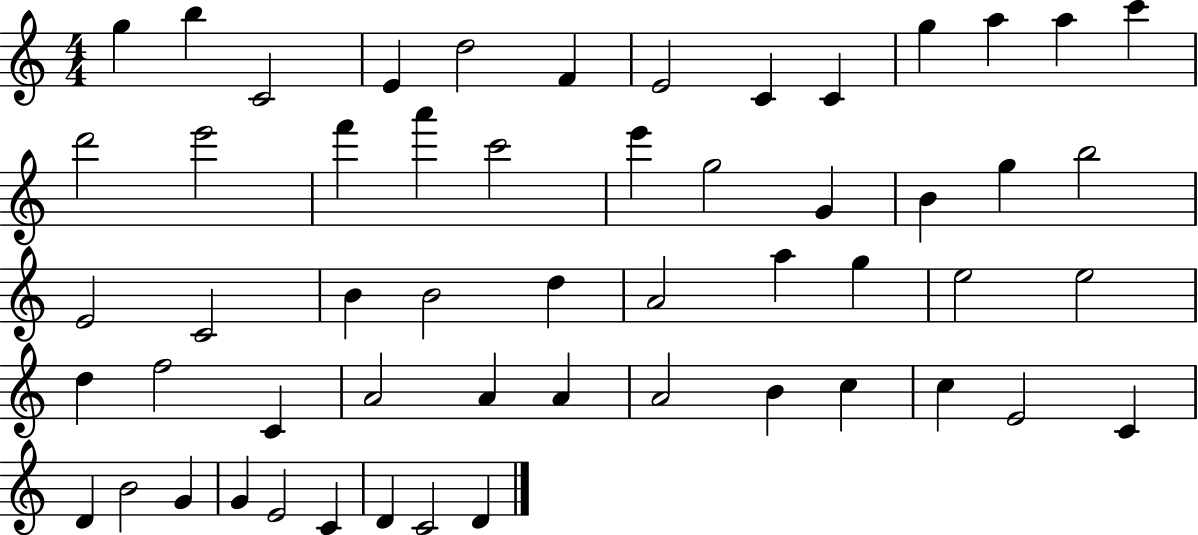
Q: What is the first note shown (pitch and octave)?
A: G5